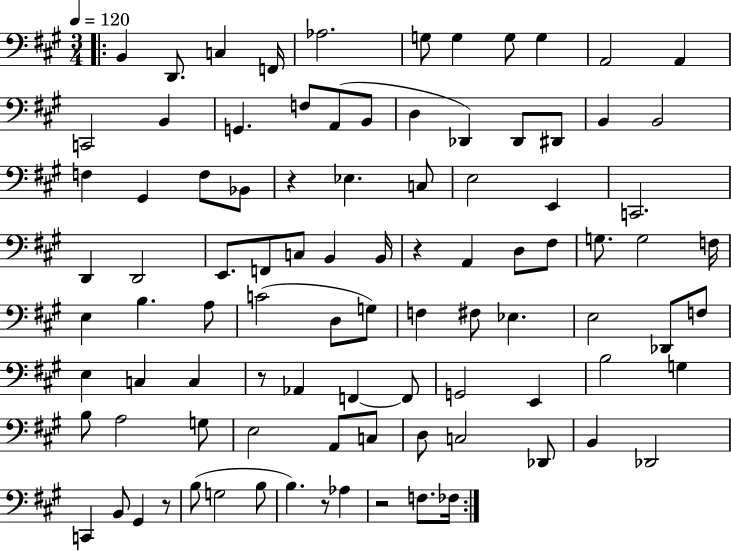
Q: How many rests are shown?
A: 6